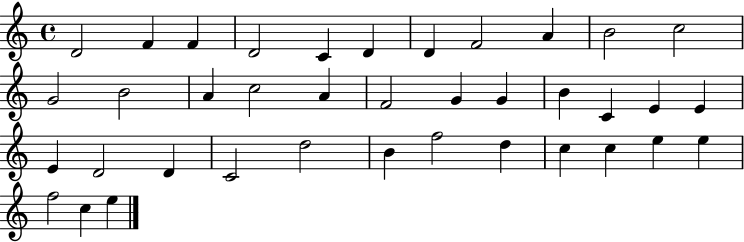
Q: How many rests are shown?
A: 0